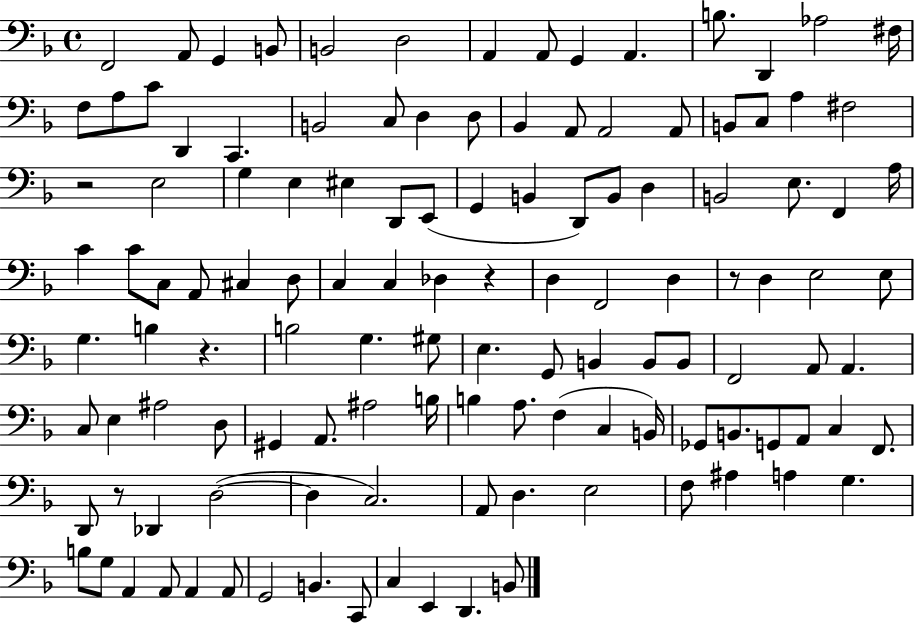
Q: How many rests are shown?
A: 5